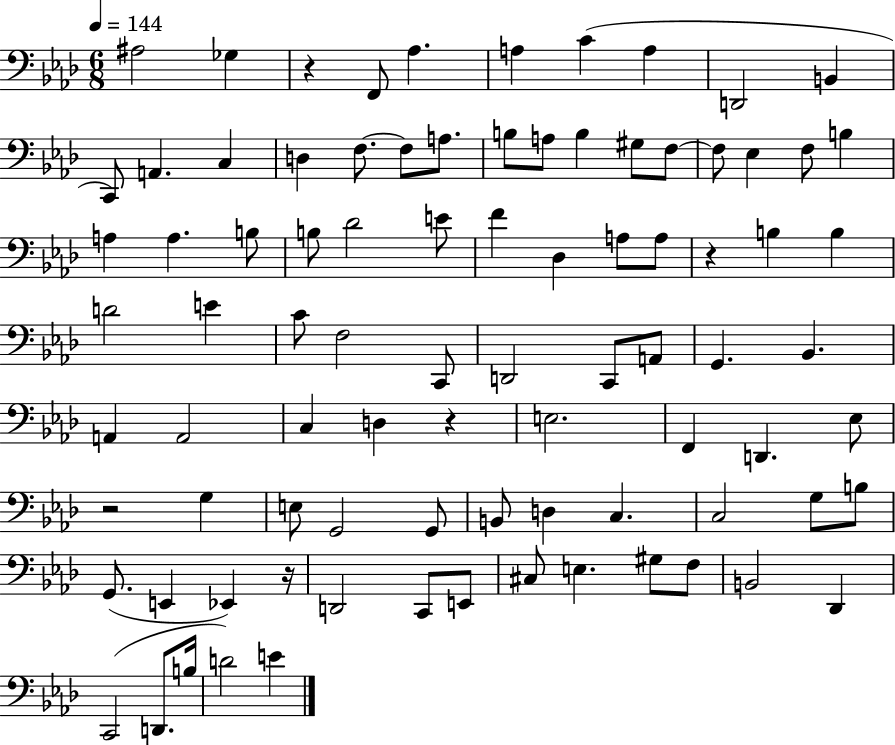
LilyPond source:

{
  \clef bass
  \numericTimeSignature
  \time 6/8
  \key aes \major
  \tempo 4 = 144
  ais2 ges4 | r4 f,8 aes4. | a4 c'4( a4 | d,2 b,4 | \break c,8) a,4. c4 | d4 f8.~ f8 a8. | b8 a8 b4 gis8 f8~ | f8 ees4 f8 b4 | \break a4 a4. b8 | b8 des'2 e'8 | f'4 des4 a8 a8 | r4 b4 b4 | \break d'2 e'4 | c'8 f2 c,8 | d,2 c,8 a,8 | g,4. bes,4. | \break a,4 a,2 | c4 d4 r4 | e2. | f,4 d,4. ees8 | \break r2 g4 | e8 g,2 g,8 | b,8 d4 c4. | c2 g8 b8 | \break g,8.( e,4 ees,4) r16 | d,2 c,8 e,8 | cis8 e4. gis8 f8 | b,2 des,4 | \break c,2( d,8. b16 | d'2) e'4 | \bar "|."
}